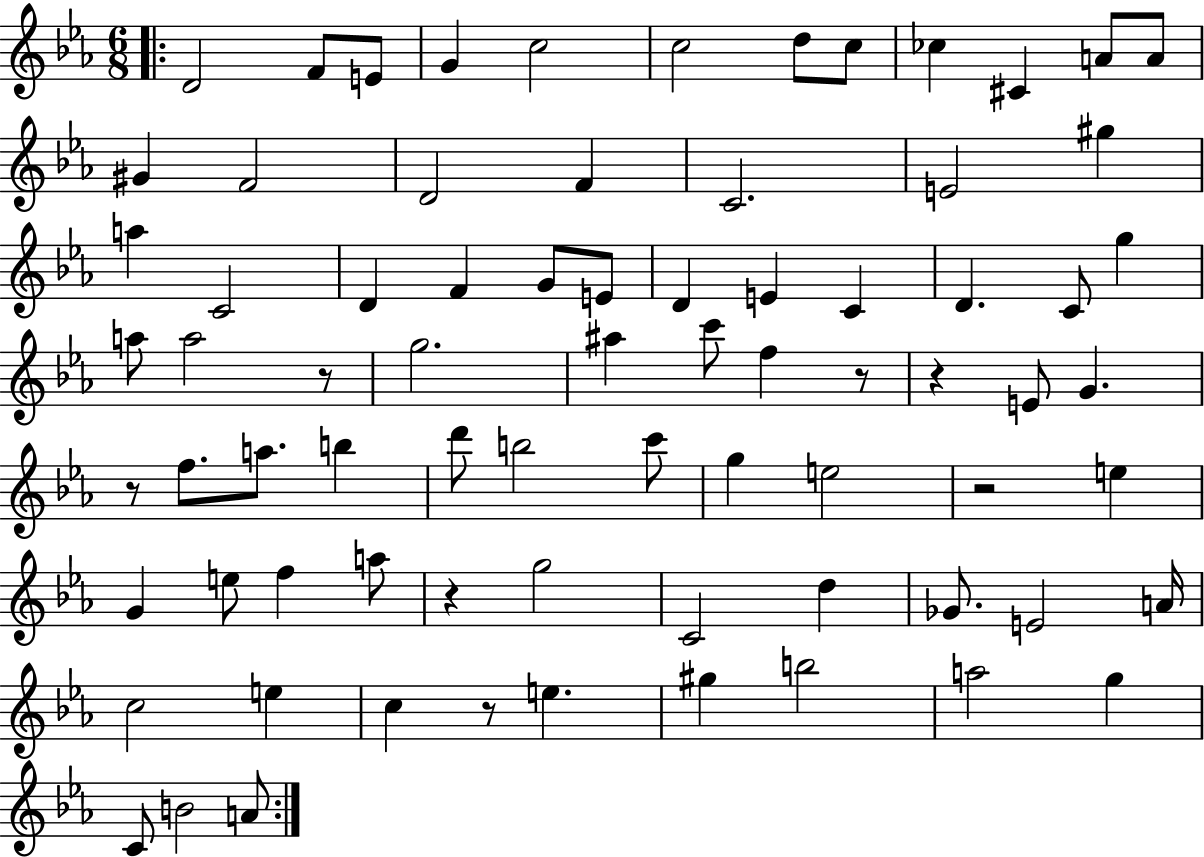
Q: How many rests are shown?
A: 7